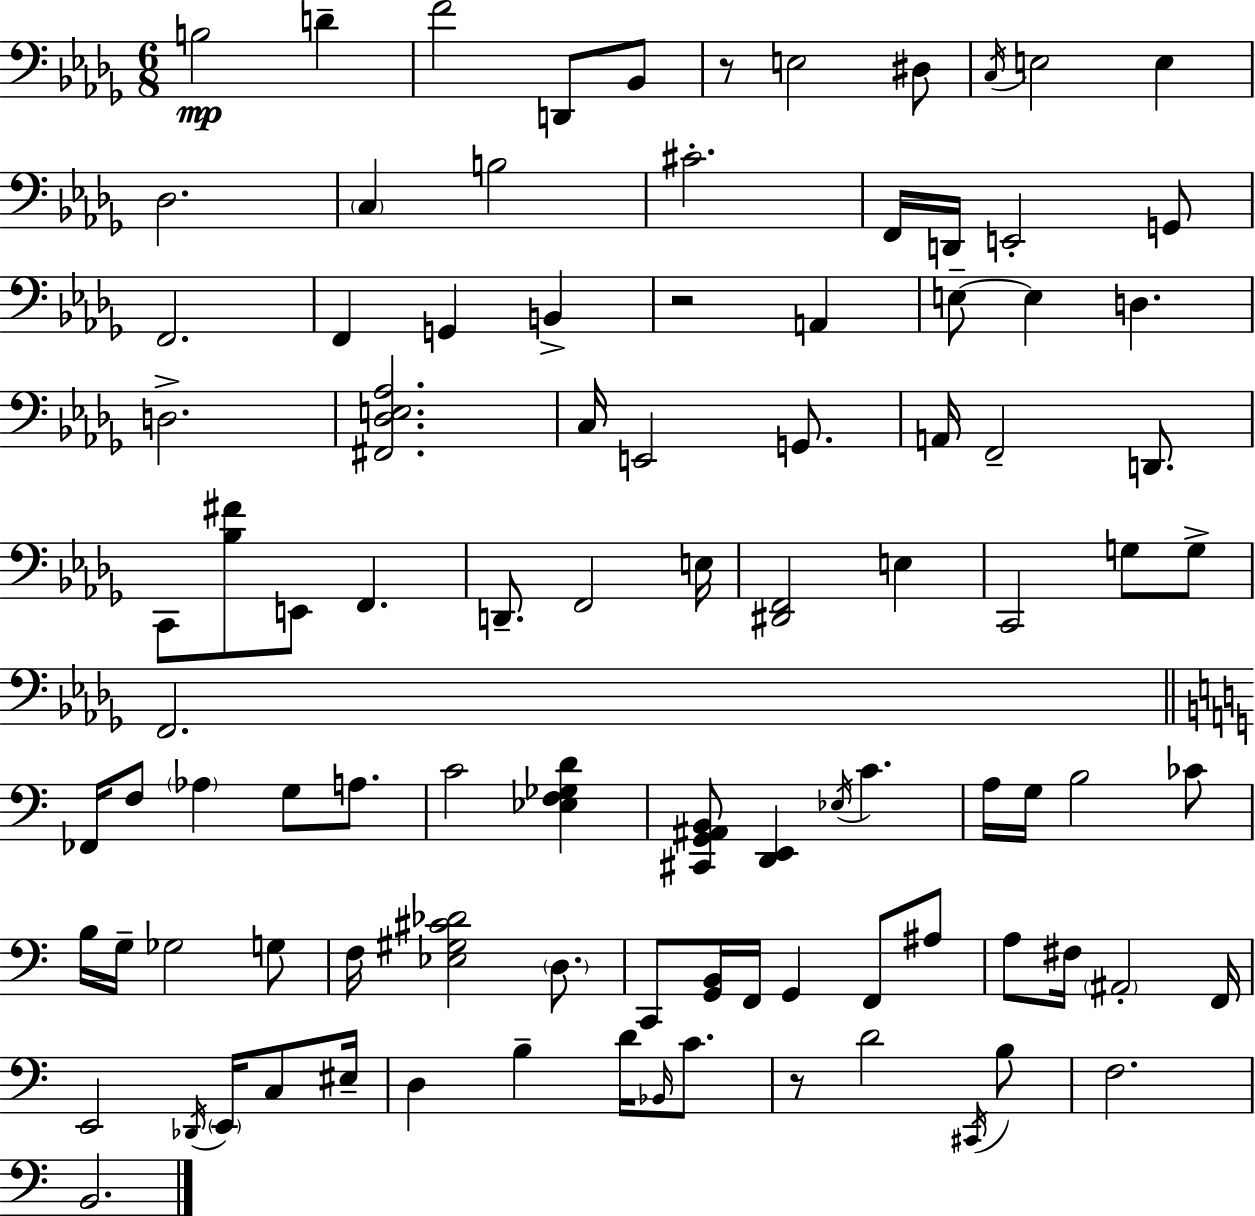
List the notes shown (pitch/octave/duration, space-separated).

B3/h D4/q F4/h D2/e Bb2/e R/e E3/h D#3/e {C3/s} E3/h E3/q Db3/h. C3/q B3/h C#4/h. F2/s D2/s E2/h G2/e F2/h. F2/q G2/q B2/q R/h A2/q E3/e E3/q D3/q. D3/h. [F#2,Db3,E3,Ab3]/h. C3/s E2/h G2/e. A2/s F2/h D2/e. C2/e [Bb3,F#4]/e E2/e F2/q. D2/e. F2/h E3/s [D#2,F2]/h E3/q C2/h G3/e G3/e F2/h. Fb2/s F3/e Ab3/q G3/e A3/e. C4/h [Eb3,F3,Gb3,D4]/q [C#2,G2,A#2,B2]/e [D2,E2]/q {Eb3/s} C4/q. A3/s G3/s B3/h Cb4/e B3/s G3/s Gb3/h G3/e F3/s [Eb3,G#3,C#4,Db4]/h D3/e. C2/e [G2,B2]/s F2/s G2/q F2/e A#3/e A3/e F#3/s A#2/h F2/s E2/h {Db2/s} E2/s C3/e E#3/s D3/q B3/q D4/s {Bb2/s} C4/e. R/e D4/h {C#2/s} B3/e F3/h. B2/h.